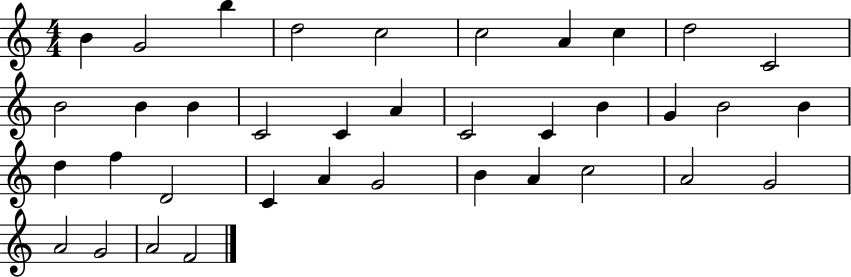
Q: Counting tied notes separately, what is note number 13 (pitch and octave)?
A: B4